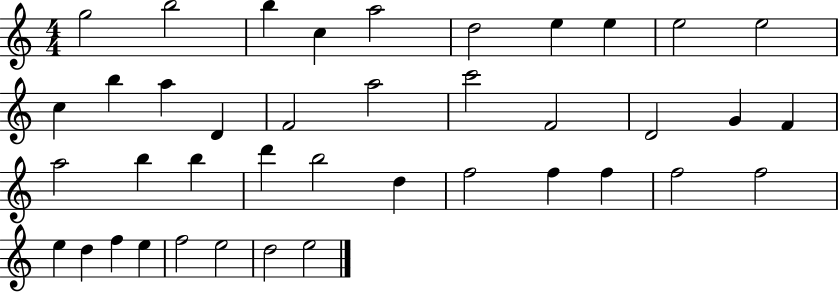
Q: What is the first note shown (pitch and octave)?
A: G5